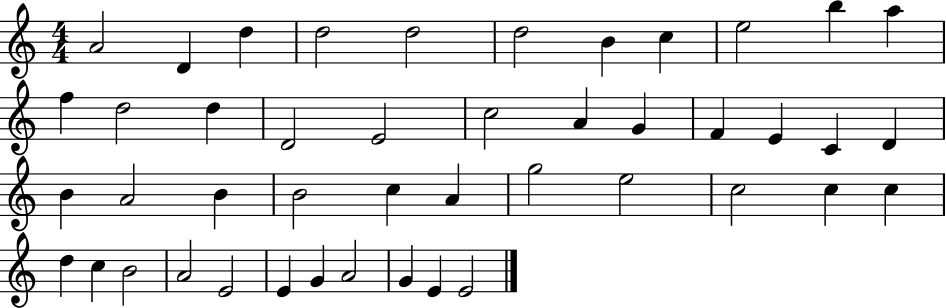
A4/h D4/q D5/q D5/h D5/h D5/h B4/q C5/q E5/h B5/q A5/q F5/q D5/h D5/q D4/h E4/h C5/h A4/q G4/q F4/q E4/q C4/q D4/q B4/q A4/h B4/q B4/h C5/q A4/q G5/h E5/h C5/h C5/q C5/q D5/q C5/q B4/h A4/h E4/h E4/q G4/q A4/h G4/q E4/q E4/h